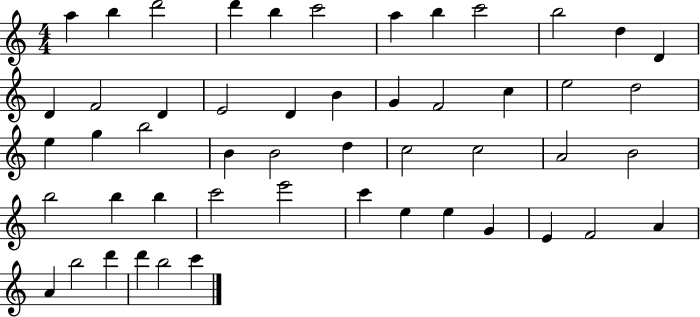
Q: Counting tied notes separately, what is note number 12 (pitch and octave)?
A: D4